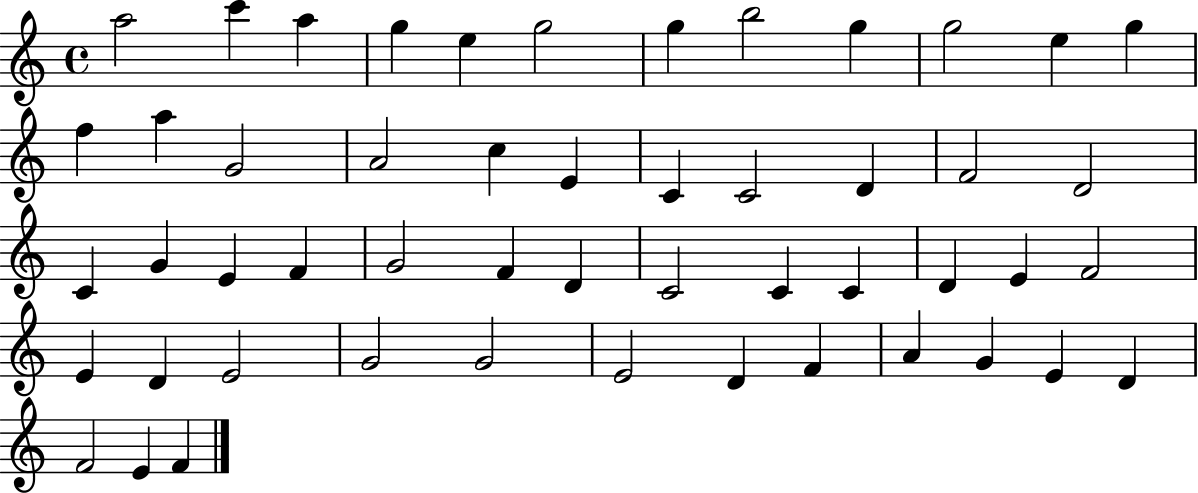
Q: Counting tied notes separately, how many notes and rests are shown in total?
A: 51